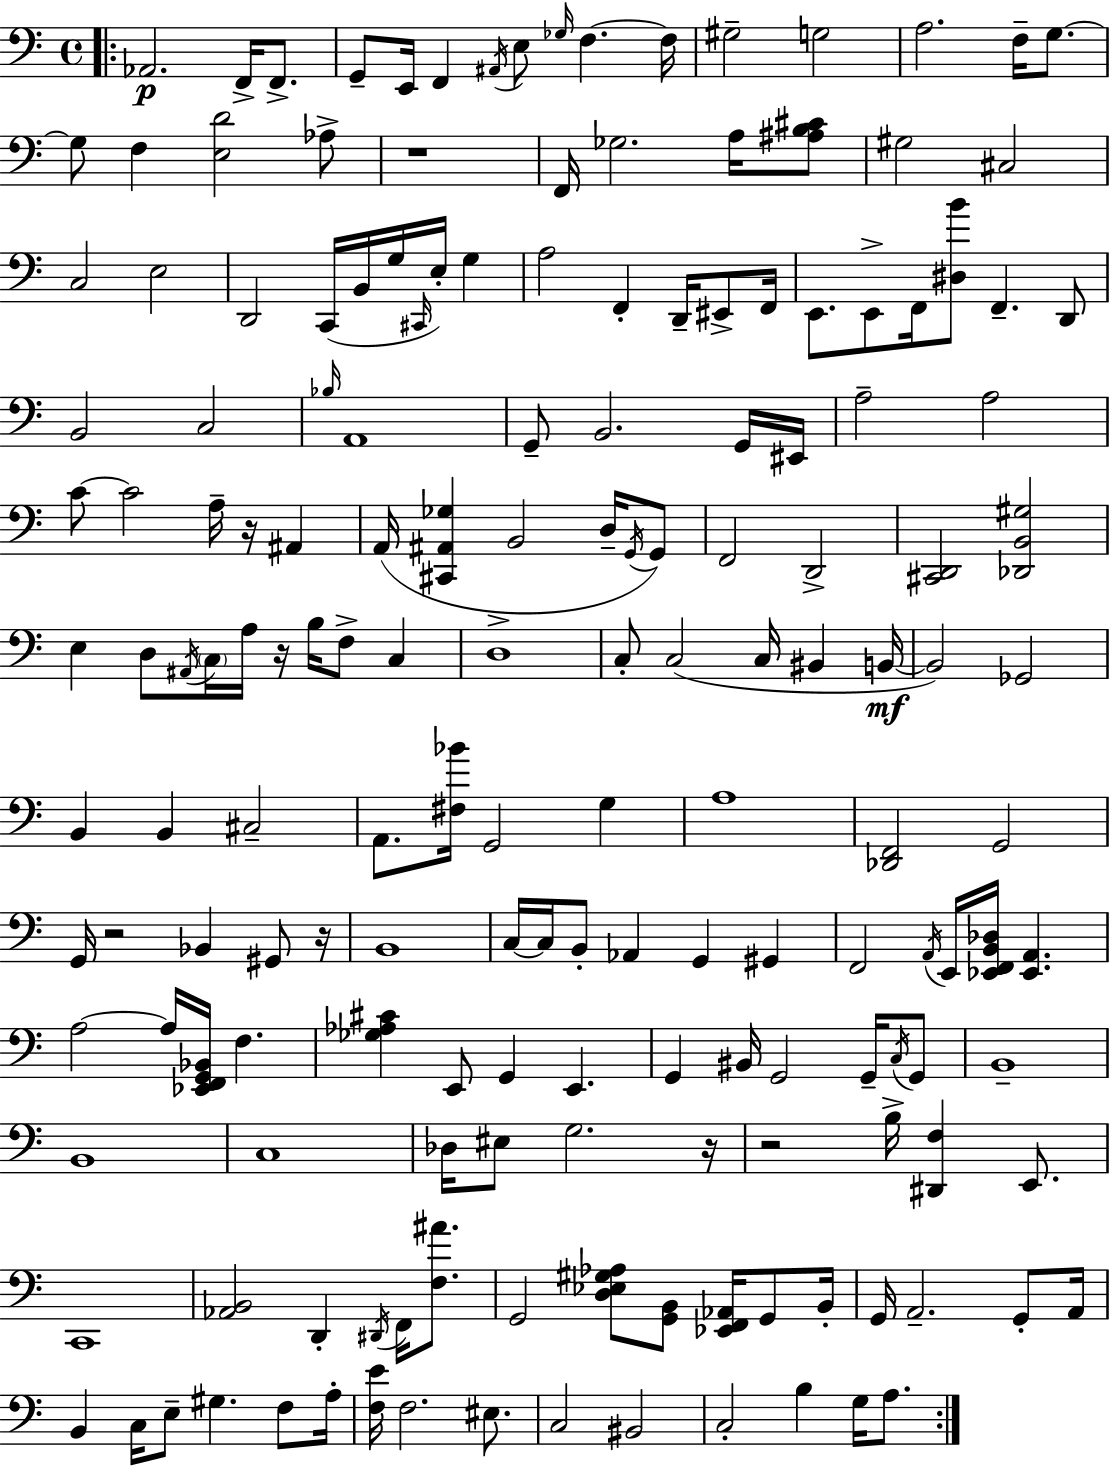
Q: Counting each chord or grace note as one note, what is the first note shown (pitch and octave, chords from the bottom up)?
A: Ab2